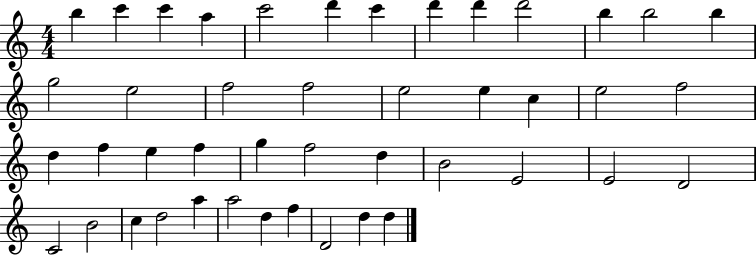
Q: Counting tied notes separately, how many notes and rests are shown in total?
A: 44